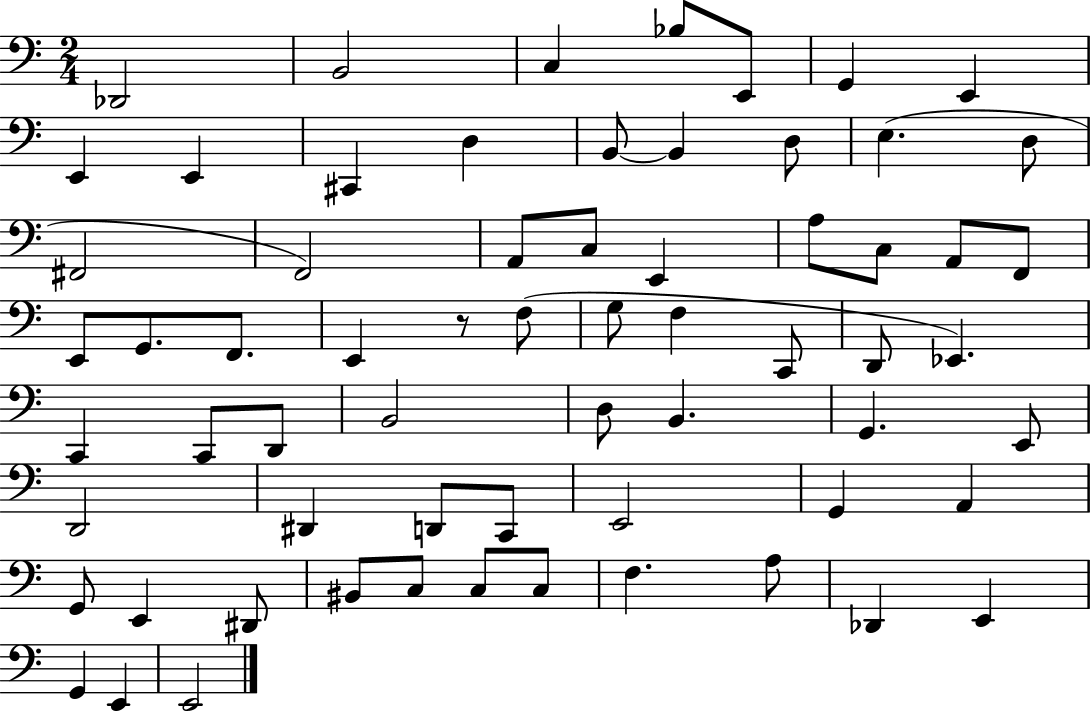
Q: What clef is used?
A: bass